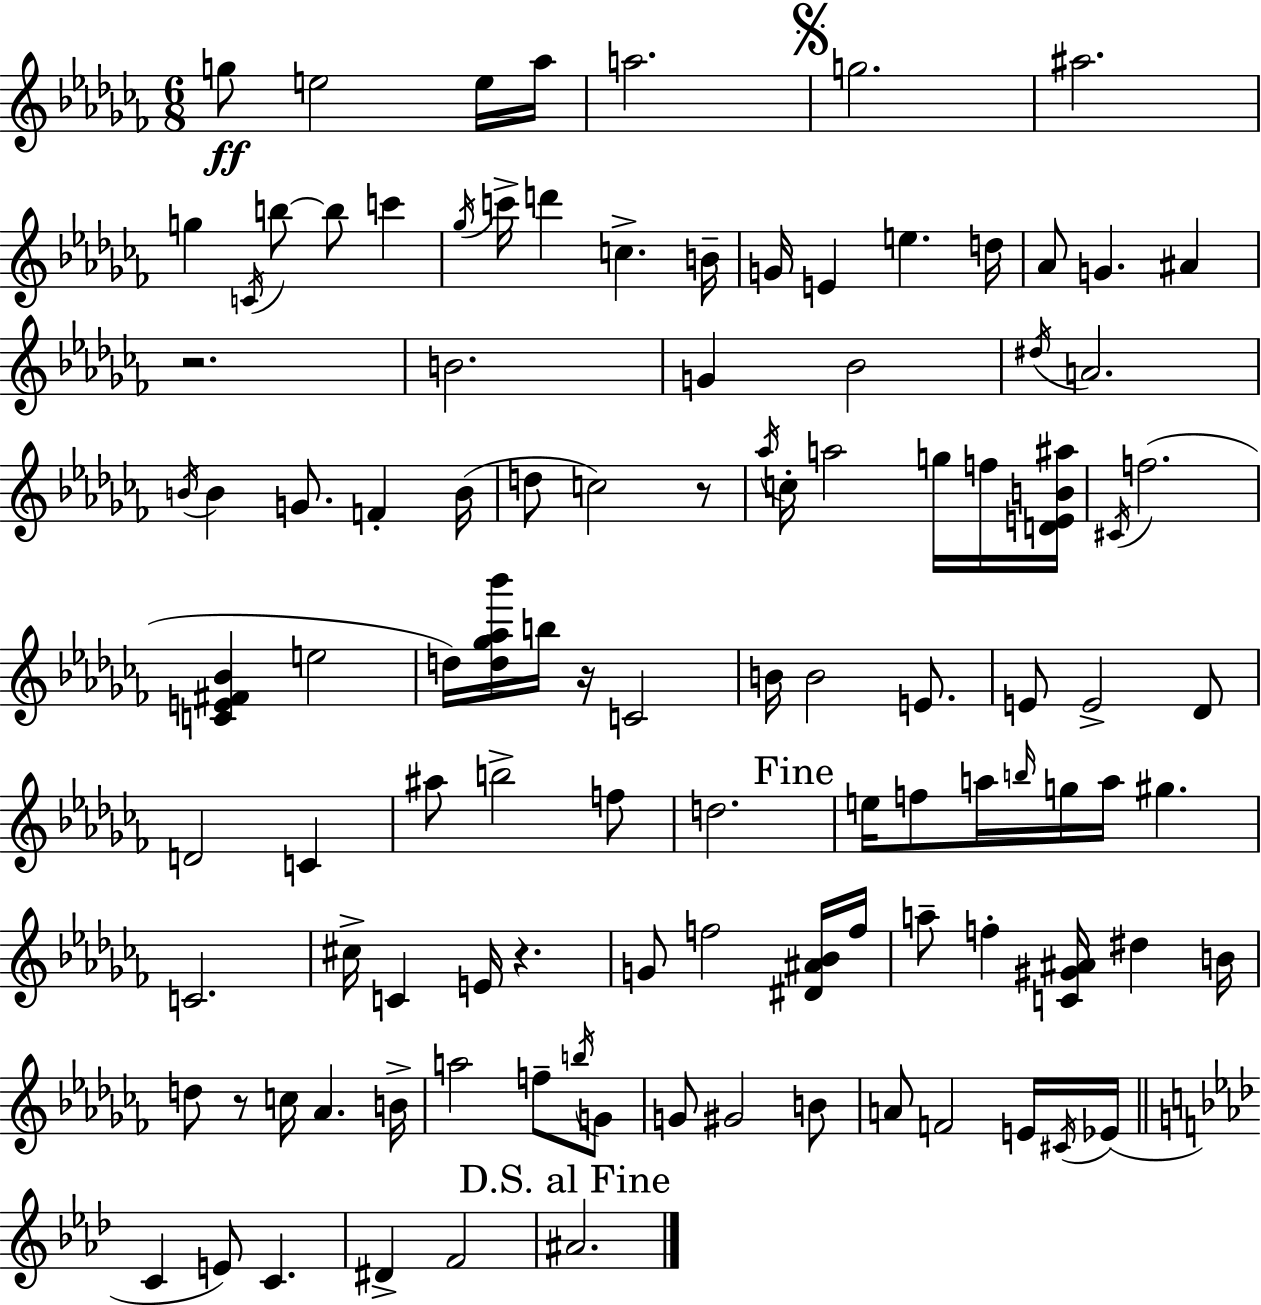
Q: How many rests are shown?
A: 5